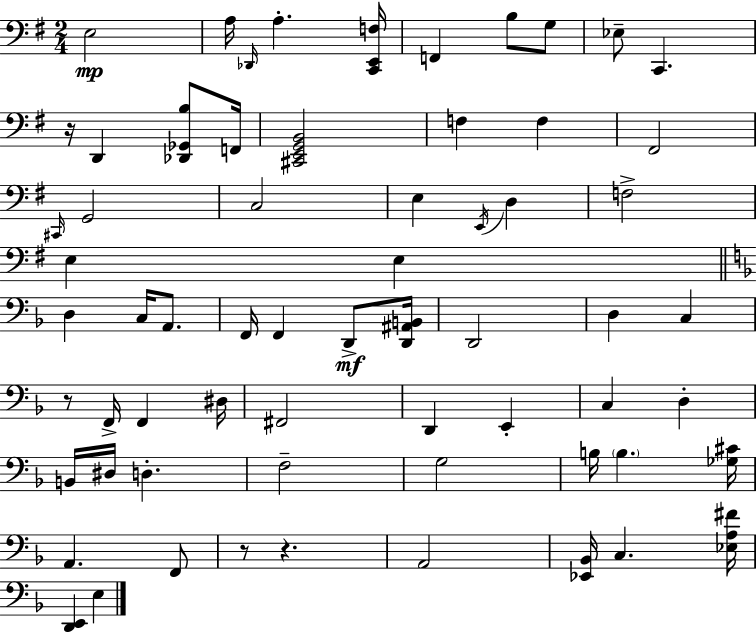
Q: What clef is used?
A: bass